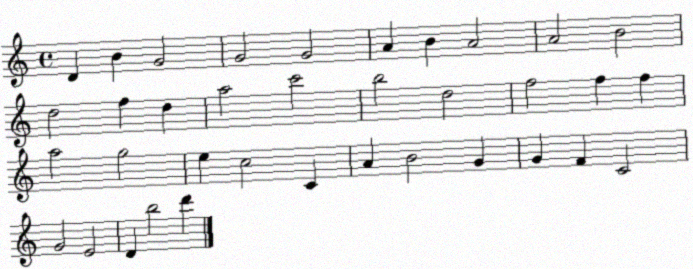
X:1
T:
M:C
L:1/8
K:C
D2 B2 G4 | G4 G4 | A2 B2 A4 | A4 B4 |
d4 f2 d2 | a4 c'4 | b4 d4 | f4 f2 f2 |
a4 g4 | e2 c4 C2 | A2 B4 G2 | G2 F2 C4 |
G4 E4 | D2 b4 d'2 |]